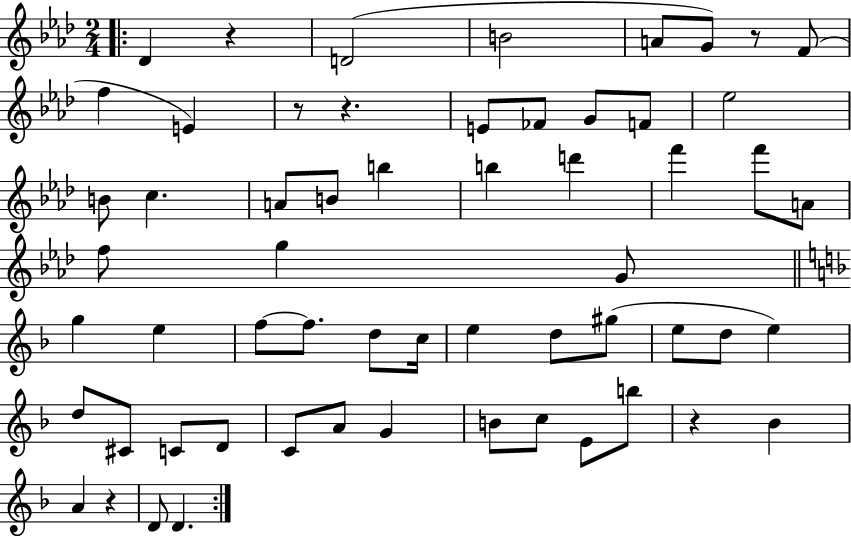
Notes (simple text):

Db4/q R/q D4/h B4/h A4/e G4/e R/e F4/e F5/q E4/q R/e R/q. E4/e Fb4/e G4/e F4/e Eb5/h B4/e C5/q. A4/e B4/e B5/q B5/q D6/q F6/q F6/e A4/e F5/e G5/q G4/e G5/q E5/q F5/e F5/e. D5/e C5/s E5/q D5/e G#5/e E5/e D5/e E5/q D5/e C#4/e C4/e D4/e C4/e A4/e G4/q B4/e C5/e E4/e B5/e R/q Bb4/q A4/q R/q D4/e D4/q.